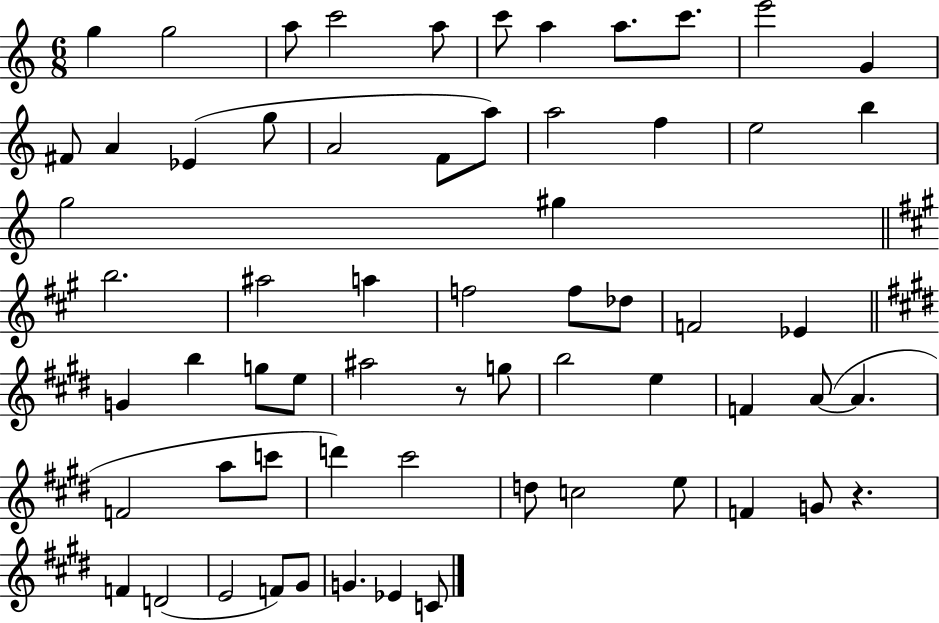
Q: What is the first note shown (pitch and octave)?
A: G5